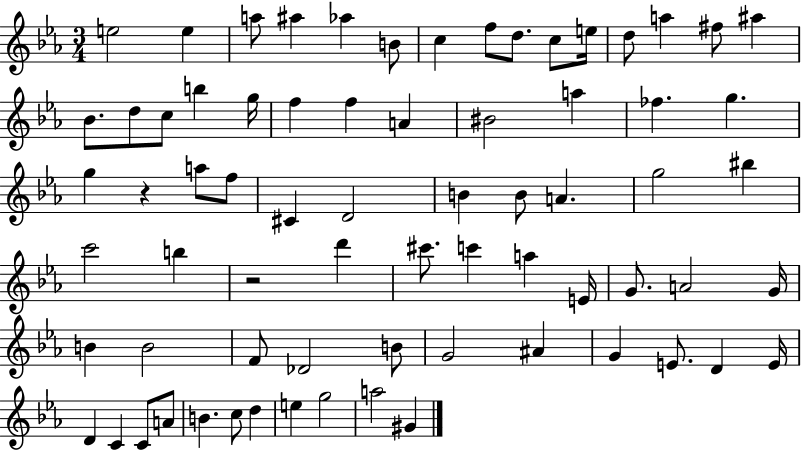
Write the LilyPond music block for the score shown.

{
  \clef treble
  \numericTimeSignature
  \time 3/4
  \key ees \major
  e''2 e''4 | a''8 ais''4 aes''4 b'8 | c''4 f''8 d''8. c''8 e''16 | d''8 a''4 fis''8 ais''4 | \break bes'8. d''8 c''8 b''4 g''16 | f''4 f''4 a'4 | bis'2 a''4 | fes''4. g''4. | \break g''4 r4 a''8 f''8 | cis'4 d'2 | b'4 b'8 a'4. | g''2 bis''4 | \break c'''2 b''4 | r2 d'''4 | cis'''8. c'''4 a''4 e'16 | g'8. a'2 g'16 | \break b'4 b'2 | f'8 des'2 b'8 | g'2 ais'4 | g'4 e'8. d'4 e'16 | \break d'4 c'4 c'8 a'8 | b'4. c''8 d''4 | e''4 g''2 | a''2 gis'4 | \break \bar "|."
}